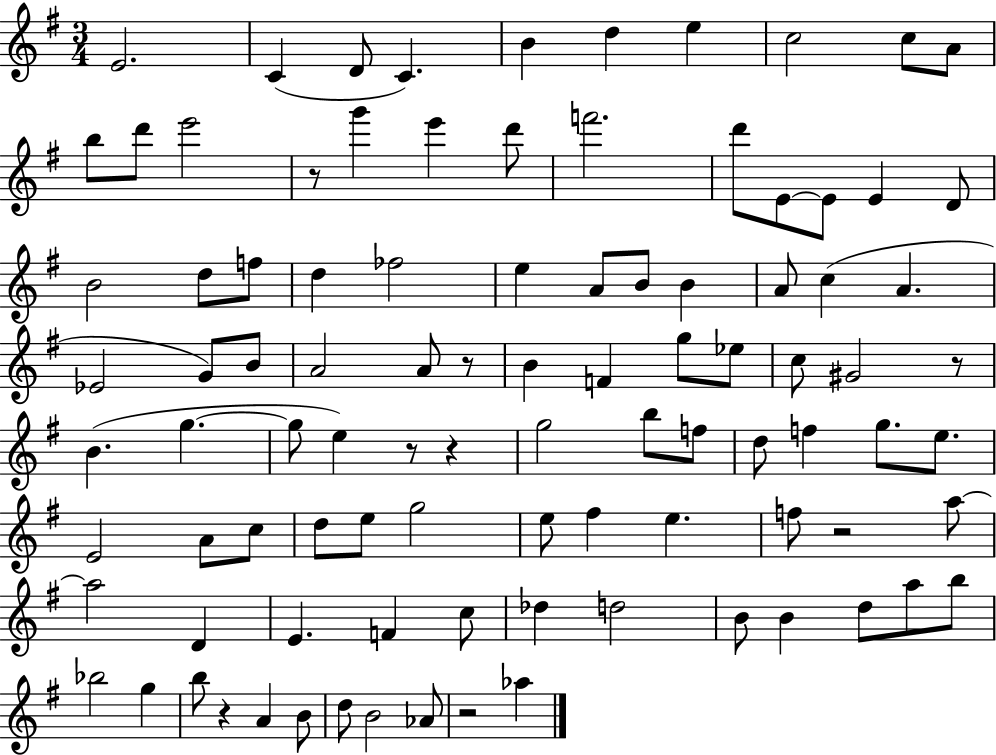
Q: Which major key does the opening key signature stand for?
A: G major